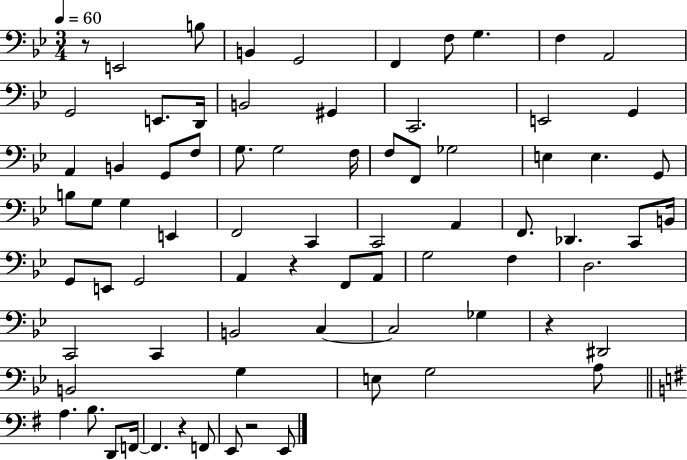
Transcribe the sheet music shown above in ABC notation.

X:1
T:
M:3/4
L:1/8
Q:1/4=60
K:Bb clef=bass
z =E,,4 =B, | =B,,2 G,,4 | F,,2 F, G,3 | F,2 A,,4 |
G,,4 =E,,3/2 D,,/2 | =B,,4 ^G,,2 | C,,6 | =E,,4 G,,2 |
A,,2 =B,,2 G,, F, | G,3/2 G,4 F,/2 | F, F,, _G,4 | =E,2 =E,3 G,, |
=B, G, G,2 =E,,2 | F,,4 C,,2 | C,,4 A,,2 | F,,3/2 _D,,3 C,, =B,,/2 |
G,, =E,, G,,4 | A,,2 z2 F,, A,, | G,4 F,2 | D,6 |
C,,4 C,,2 | =B,,4 C,2- | C,4 _G,2 | z2 ^D,,4 |
=B,,4 G,2 | =E, G,4 A, ||
K:G clef=bass
A,3 B,3/2 D,, =F,,/2- | =F,,3 z2 =F,, | E,, z4 E,, |]